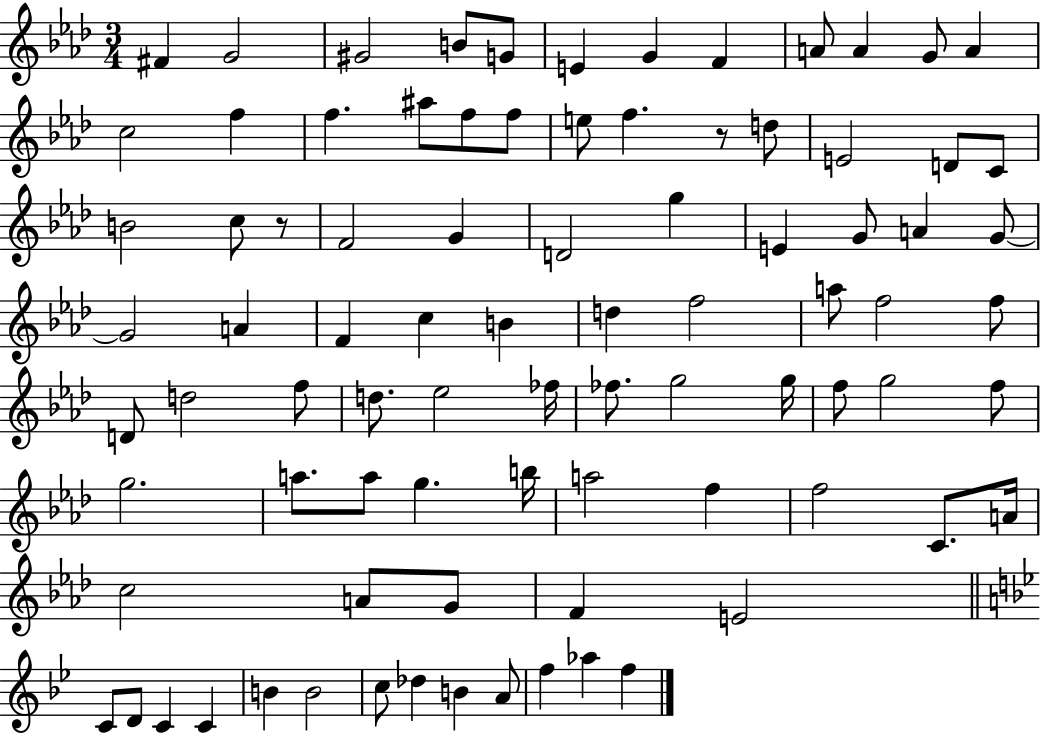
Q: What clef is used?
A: treble